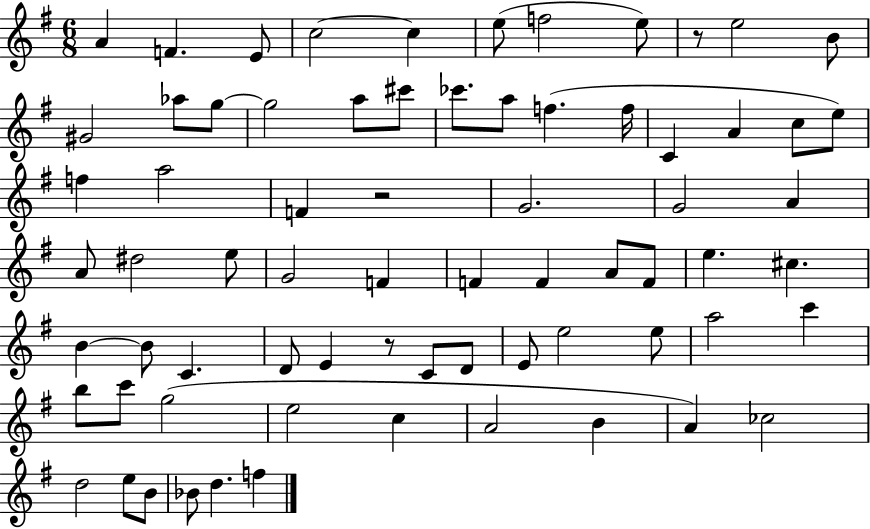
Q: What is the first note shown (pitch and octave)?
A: A4